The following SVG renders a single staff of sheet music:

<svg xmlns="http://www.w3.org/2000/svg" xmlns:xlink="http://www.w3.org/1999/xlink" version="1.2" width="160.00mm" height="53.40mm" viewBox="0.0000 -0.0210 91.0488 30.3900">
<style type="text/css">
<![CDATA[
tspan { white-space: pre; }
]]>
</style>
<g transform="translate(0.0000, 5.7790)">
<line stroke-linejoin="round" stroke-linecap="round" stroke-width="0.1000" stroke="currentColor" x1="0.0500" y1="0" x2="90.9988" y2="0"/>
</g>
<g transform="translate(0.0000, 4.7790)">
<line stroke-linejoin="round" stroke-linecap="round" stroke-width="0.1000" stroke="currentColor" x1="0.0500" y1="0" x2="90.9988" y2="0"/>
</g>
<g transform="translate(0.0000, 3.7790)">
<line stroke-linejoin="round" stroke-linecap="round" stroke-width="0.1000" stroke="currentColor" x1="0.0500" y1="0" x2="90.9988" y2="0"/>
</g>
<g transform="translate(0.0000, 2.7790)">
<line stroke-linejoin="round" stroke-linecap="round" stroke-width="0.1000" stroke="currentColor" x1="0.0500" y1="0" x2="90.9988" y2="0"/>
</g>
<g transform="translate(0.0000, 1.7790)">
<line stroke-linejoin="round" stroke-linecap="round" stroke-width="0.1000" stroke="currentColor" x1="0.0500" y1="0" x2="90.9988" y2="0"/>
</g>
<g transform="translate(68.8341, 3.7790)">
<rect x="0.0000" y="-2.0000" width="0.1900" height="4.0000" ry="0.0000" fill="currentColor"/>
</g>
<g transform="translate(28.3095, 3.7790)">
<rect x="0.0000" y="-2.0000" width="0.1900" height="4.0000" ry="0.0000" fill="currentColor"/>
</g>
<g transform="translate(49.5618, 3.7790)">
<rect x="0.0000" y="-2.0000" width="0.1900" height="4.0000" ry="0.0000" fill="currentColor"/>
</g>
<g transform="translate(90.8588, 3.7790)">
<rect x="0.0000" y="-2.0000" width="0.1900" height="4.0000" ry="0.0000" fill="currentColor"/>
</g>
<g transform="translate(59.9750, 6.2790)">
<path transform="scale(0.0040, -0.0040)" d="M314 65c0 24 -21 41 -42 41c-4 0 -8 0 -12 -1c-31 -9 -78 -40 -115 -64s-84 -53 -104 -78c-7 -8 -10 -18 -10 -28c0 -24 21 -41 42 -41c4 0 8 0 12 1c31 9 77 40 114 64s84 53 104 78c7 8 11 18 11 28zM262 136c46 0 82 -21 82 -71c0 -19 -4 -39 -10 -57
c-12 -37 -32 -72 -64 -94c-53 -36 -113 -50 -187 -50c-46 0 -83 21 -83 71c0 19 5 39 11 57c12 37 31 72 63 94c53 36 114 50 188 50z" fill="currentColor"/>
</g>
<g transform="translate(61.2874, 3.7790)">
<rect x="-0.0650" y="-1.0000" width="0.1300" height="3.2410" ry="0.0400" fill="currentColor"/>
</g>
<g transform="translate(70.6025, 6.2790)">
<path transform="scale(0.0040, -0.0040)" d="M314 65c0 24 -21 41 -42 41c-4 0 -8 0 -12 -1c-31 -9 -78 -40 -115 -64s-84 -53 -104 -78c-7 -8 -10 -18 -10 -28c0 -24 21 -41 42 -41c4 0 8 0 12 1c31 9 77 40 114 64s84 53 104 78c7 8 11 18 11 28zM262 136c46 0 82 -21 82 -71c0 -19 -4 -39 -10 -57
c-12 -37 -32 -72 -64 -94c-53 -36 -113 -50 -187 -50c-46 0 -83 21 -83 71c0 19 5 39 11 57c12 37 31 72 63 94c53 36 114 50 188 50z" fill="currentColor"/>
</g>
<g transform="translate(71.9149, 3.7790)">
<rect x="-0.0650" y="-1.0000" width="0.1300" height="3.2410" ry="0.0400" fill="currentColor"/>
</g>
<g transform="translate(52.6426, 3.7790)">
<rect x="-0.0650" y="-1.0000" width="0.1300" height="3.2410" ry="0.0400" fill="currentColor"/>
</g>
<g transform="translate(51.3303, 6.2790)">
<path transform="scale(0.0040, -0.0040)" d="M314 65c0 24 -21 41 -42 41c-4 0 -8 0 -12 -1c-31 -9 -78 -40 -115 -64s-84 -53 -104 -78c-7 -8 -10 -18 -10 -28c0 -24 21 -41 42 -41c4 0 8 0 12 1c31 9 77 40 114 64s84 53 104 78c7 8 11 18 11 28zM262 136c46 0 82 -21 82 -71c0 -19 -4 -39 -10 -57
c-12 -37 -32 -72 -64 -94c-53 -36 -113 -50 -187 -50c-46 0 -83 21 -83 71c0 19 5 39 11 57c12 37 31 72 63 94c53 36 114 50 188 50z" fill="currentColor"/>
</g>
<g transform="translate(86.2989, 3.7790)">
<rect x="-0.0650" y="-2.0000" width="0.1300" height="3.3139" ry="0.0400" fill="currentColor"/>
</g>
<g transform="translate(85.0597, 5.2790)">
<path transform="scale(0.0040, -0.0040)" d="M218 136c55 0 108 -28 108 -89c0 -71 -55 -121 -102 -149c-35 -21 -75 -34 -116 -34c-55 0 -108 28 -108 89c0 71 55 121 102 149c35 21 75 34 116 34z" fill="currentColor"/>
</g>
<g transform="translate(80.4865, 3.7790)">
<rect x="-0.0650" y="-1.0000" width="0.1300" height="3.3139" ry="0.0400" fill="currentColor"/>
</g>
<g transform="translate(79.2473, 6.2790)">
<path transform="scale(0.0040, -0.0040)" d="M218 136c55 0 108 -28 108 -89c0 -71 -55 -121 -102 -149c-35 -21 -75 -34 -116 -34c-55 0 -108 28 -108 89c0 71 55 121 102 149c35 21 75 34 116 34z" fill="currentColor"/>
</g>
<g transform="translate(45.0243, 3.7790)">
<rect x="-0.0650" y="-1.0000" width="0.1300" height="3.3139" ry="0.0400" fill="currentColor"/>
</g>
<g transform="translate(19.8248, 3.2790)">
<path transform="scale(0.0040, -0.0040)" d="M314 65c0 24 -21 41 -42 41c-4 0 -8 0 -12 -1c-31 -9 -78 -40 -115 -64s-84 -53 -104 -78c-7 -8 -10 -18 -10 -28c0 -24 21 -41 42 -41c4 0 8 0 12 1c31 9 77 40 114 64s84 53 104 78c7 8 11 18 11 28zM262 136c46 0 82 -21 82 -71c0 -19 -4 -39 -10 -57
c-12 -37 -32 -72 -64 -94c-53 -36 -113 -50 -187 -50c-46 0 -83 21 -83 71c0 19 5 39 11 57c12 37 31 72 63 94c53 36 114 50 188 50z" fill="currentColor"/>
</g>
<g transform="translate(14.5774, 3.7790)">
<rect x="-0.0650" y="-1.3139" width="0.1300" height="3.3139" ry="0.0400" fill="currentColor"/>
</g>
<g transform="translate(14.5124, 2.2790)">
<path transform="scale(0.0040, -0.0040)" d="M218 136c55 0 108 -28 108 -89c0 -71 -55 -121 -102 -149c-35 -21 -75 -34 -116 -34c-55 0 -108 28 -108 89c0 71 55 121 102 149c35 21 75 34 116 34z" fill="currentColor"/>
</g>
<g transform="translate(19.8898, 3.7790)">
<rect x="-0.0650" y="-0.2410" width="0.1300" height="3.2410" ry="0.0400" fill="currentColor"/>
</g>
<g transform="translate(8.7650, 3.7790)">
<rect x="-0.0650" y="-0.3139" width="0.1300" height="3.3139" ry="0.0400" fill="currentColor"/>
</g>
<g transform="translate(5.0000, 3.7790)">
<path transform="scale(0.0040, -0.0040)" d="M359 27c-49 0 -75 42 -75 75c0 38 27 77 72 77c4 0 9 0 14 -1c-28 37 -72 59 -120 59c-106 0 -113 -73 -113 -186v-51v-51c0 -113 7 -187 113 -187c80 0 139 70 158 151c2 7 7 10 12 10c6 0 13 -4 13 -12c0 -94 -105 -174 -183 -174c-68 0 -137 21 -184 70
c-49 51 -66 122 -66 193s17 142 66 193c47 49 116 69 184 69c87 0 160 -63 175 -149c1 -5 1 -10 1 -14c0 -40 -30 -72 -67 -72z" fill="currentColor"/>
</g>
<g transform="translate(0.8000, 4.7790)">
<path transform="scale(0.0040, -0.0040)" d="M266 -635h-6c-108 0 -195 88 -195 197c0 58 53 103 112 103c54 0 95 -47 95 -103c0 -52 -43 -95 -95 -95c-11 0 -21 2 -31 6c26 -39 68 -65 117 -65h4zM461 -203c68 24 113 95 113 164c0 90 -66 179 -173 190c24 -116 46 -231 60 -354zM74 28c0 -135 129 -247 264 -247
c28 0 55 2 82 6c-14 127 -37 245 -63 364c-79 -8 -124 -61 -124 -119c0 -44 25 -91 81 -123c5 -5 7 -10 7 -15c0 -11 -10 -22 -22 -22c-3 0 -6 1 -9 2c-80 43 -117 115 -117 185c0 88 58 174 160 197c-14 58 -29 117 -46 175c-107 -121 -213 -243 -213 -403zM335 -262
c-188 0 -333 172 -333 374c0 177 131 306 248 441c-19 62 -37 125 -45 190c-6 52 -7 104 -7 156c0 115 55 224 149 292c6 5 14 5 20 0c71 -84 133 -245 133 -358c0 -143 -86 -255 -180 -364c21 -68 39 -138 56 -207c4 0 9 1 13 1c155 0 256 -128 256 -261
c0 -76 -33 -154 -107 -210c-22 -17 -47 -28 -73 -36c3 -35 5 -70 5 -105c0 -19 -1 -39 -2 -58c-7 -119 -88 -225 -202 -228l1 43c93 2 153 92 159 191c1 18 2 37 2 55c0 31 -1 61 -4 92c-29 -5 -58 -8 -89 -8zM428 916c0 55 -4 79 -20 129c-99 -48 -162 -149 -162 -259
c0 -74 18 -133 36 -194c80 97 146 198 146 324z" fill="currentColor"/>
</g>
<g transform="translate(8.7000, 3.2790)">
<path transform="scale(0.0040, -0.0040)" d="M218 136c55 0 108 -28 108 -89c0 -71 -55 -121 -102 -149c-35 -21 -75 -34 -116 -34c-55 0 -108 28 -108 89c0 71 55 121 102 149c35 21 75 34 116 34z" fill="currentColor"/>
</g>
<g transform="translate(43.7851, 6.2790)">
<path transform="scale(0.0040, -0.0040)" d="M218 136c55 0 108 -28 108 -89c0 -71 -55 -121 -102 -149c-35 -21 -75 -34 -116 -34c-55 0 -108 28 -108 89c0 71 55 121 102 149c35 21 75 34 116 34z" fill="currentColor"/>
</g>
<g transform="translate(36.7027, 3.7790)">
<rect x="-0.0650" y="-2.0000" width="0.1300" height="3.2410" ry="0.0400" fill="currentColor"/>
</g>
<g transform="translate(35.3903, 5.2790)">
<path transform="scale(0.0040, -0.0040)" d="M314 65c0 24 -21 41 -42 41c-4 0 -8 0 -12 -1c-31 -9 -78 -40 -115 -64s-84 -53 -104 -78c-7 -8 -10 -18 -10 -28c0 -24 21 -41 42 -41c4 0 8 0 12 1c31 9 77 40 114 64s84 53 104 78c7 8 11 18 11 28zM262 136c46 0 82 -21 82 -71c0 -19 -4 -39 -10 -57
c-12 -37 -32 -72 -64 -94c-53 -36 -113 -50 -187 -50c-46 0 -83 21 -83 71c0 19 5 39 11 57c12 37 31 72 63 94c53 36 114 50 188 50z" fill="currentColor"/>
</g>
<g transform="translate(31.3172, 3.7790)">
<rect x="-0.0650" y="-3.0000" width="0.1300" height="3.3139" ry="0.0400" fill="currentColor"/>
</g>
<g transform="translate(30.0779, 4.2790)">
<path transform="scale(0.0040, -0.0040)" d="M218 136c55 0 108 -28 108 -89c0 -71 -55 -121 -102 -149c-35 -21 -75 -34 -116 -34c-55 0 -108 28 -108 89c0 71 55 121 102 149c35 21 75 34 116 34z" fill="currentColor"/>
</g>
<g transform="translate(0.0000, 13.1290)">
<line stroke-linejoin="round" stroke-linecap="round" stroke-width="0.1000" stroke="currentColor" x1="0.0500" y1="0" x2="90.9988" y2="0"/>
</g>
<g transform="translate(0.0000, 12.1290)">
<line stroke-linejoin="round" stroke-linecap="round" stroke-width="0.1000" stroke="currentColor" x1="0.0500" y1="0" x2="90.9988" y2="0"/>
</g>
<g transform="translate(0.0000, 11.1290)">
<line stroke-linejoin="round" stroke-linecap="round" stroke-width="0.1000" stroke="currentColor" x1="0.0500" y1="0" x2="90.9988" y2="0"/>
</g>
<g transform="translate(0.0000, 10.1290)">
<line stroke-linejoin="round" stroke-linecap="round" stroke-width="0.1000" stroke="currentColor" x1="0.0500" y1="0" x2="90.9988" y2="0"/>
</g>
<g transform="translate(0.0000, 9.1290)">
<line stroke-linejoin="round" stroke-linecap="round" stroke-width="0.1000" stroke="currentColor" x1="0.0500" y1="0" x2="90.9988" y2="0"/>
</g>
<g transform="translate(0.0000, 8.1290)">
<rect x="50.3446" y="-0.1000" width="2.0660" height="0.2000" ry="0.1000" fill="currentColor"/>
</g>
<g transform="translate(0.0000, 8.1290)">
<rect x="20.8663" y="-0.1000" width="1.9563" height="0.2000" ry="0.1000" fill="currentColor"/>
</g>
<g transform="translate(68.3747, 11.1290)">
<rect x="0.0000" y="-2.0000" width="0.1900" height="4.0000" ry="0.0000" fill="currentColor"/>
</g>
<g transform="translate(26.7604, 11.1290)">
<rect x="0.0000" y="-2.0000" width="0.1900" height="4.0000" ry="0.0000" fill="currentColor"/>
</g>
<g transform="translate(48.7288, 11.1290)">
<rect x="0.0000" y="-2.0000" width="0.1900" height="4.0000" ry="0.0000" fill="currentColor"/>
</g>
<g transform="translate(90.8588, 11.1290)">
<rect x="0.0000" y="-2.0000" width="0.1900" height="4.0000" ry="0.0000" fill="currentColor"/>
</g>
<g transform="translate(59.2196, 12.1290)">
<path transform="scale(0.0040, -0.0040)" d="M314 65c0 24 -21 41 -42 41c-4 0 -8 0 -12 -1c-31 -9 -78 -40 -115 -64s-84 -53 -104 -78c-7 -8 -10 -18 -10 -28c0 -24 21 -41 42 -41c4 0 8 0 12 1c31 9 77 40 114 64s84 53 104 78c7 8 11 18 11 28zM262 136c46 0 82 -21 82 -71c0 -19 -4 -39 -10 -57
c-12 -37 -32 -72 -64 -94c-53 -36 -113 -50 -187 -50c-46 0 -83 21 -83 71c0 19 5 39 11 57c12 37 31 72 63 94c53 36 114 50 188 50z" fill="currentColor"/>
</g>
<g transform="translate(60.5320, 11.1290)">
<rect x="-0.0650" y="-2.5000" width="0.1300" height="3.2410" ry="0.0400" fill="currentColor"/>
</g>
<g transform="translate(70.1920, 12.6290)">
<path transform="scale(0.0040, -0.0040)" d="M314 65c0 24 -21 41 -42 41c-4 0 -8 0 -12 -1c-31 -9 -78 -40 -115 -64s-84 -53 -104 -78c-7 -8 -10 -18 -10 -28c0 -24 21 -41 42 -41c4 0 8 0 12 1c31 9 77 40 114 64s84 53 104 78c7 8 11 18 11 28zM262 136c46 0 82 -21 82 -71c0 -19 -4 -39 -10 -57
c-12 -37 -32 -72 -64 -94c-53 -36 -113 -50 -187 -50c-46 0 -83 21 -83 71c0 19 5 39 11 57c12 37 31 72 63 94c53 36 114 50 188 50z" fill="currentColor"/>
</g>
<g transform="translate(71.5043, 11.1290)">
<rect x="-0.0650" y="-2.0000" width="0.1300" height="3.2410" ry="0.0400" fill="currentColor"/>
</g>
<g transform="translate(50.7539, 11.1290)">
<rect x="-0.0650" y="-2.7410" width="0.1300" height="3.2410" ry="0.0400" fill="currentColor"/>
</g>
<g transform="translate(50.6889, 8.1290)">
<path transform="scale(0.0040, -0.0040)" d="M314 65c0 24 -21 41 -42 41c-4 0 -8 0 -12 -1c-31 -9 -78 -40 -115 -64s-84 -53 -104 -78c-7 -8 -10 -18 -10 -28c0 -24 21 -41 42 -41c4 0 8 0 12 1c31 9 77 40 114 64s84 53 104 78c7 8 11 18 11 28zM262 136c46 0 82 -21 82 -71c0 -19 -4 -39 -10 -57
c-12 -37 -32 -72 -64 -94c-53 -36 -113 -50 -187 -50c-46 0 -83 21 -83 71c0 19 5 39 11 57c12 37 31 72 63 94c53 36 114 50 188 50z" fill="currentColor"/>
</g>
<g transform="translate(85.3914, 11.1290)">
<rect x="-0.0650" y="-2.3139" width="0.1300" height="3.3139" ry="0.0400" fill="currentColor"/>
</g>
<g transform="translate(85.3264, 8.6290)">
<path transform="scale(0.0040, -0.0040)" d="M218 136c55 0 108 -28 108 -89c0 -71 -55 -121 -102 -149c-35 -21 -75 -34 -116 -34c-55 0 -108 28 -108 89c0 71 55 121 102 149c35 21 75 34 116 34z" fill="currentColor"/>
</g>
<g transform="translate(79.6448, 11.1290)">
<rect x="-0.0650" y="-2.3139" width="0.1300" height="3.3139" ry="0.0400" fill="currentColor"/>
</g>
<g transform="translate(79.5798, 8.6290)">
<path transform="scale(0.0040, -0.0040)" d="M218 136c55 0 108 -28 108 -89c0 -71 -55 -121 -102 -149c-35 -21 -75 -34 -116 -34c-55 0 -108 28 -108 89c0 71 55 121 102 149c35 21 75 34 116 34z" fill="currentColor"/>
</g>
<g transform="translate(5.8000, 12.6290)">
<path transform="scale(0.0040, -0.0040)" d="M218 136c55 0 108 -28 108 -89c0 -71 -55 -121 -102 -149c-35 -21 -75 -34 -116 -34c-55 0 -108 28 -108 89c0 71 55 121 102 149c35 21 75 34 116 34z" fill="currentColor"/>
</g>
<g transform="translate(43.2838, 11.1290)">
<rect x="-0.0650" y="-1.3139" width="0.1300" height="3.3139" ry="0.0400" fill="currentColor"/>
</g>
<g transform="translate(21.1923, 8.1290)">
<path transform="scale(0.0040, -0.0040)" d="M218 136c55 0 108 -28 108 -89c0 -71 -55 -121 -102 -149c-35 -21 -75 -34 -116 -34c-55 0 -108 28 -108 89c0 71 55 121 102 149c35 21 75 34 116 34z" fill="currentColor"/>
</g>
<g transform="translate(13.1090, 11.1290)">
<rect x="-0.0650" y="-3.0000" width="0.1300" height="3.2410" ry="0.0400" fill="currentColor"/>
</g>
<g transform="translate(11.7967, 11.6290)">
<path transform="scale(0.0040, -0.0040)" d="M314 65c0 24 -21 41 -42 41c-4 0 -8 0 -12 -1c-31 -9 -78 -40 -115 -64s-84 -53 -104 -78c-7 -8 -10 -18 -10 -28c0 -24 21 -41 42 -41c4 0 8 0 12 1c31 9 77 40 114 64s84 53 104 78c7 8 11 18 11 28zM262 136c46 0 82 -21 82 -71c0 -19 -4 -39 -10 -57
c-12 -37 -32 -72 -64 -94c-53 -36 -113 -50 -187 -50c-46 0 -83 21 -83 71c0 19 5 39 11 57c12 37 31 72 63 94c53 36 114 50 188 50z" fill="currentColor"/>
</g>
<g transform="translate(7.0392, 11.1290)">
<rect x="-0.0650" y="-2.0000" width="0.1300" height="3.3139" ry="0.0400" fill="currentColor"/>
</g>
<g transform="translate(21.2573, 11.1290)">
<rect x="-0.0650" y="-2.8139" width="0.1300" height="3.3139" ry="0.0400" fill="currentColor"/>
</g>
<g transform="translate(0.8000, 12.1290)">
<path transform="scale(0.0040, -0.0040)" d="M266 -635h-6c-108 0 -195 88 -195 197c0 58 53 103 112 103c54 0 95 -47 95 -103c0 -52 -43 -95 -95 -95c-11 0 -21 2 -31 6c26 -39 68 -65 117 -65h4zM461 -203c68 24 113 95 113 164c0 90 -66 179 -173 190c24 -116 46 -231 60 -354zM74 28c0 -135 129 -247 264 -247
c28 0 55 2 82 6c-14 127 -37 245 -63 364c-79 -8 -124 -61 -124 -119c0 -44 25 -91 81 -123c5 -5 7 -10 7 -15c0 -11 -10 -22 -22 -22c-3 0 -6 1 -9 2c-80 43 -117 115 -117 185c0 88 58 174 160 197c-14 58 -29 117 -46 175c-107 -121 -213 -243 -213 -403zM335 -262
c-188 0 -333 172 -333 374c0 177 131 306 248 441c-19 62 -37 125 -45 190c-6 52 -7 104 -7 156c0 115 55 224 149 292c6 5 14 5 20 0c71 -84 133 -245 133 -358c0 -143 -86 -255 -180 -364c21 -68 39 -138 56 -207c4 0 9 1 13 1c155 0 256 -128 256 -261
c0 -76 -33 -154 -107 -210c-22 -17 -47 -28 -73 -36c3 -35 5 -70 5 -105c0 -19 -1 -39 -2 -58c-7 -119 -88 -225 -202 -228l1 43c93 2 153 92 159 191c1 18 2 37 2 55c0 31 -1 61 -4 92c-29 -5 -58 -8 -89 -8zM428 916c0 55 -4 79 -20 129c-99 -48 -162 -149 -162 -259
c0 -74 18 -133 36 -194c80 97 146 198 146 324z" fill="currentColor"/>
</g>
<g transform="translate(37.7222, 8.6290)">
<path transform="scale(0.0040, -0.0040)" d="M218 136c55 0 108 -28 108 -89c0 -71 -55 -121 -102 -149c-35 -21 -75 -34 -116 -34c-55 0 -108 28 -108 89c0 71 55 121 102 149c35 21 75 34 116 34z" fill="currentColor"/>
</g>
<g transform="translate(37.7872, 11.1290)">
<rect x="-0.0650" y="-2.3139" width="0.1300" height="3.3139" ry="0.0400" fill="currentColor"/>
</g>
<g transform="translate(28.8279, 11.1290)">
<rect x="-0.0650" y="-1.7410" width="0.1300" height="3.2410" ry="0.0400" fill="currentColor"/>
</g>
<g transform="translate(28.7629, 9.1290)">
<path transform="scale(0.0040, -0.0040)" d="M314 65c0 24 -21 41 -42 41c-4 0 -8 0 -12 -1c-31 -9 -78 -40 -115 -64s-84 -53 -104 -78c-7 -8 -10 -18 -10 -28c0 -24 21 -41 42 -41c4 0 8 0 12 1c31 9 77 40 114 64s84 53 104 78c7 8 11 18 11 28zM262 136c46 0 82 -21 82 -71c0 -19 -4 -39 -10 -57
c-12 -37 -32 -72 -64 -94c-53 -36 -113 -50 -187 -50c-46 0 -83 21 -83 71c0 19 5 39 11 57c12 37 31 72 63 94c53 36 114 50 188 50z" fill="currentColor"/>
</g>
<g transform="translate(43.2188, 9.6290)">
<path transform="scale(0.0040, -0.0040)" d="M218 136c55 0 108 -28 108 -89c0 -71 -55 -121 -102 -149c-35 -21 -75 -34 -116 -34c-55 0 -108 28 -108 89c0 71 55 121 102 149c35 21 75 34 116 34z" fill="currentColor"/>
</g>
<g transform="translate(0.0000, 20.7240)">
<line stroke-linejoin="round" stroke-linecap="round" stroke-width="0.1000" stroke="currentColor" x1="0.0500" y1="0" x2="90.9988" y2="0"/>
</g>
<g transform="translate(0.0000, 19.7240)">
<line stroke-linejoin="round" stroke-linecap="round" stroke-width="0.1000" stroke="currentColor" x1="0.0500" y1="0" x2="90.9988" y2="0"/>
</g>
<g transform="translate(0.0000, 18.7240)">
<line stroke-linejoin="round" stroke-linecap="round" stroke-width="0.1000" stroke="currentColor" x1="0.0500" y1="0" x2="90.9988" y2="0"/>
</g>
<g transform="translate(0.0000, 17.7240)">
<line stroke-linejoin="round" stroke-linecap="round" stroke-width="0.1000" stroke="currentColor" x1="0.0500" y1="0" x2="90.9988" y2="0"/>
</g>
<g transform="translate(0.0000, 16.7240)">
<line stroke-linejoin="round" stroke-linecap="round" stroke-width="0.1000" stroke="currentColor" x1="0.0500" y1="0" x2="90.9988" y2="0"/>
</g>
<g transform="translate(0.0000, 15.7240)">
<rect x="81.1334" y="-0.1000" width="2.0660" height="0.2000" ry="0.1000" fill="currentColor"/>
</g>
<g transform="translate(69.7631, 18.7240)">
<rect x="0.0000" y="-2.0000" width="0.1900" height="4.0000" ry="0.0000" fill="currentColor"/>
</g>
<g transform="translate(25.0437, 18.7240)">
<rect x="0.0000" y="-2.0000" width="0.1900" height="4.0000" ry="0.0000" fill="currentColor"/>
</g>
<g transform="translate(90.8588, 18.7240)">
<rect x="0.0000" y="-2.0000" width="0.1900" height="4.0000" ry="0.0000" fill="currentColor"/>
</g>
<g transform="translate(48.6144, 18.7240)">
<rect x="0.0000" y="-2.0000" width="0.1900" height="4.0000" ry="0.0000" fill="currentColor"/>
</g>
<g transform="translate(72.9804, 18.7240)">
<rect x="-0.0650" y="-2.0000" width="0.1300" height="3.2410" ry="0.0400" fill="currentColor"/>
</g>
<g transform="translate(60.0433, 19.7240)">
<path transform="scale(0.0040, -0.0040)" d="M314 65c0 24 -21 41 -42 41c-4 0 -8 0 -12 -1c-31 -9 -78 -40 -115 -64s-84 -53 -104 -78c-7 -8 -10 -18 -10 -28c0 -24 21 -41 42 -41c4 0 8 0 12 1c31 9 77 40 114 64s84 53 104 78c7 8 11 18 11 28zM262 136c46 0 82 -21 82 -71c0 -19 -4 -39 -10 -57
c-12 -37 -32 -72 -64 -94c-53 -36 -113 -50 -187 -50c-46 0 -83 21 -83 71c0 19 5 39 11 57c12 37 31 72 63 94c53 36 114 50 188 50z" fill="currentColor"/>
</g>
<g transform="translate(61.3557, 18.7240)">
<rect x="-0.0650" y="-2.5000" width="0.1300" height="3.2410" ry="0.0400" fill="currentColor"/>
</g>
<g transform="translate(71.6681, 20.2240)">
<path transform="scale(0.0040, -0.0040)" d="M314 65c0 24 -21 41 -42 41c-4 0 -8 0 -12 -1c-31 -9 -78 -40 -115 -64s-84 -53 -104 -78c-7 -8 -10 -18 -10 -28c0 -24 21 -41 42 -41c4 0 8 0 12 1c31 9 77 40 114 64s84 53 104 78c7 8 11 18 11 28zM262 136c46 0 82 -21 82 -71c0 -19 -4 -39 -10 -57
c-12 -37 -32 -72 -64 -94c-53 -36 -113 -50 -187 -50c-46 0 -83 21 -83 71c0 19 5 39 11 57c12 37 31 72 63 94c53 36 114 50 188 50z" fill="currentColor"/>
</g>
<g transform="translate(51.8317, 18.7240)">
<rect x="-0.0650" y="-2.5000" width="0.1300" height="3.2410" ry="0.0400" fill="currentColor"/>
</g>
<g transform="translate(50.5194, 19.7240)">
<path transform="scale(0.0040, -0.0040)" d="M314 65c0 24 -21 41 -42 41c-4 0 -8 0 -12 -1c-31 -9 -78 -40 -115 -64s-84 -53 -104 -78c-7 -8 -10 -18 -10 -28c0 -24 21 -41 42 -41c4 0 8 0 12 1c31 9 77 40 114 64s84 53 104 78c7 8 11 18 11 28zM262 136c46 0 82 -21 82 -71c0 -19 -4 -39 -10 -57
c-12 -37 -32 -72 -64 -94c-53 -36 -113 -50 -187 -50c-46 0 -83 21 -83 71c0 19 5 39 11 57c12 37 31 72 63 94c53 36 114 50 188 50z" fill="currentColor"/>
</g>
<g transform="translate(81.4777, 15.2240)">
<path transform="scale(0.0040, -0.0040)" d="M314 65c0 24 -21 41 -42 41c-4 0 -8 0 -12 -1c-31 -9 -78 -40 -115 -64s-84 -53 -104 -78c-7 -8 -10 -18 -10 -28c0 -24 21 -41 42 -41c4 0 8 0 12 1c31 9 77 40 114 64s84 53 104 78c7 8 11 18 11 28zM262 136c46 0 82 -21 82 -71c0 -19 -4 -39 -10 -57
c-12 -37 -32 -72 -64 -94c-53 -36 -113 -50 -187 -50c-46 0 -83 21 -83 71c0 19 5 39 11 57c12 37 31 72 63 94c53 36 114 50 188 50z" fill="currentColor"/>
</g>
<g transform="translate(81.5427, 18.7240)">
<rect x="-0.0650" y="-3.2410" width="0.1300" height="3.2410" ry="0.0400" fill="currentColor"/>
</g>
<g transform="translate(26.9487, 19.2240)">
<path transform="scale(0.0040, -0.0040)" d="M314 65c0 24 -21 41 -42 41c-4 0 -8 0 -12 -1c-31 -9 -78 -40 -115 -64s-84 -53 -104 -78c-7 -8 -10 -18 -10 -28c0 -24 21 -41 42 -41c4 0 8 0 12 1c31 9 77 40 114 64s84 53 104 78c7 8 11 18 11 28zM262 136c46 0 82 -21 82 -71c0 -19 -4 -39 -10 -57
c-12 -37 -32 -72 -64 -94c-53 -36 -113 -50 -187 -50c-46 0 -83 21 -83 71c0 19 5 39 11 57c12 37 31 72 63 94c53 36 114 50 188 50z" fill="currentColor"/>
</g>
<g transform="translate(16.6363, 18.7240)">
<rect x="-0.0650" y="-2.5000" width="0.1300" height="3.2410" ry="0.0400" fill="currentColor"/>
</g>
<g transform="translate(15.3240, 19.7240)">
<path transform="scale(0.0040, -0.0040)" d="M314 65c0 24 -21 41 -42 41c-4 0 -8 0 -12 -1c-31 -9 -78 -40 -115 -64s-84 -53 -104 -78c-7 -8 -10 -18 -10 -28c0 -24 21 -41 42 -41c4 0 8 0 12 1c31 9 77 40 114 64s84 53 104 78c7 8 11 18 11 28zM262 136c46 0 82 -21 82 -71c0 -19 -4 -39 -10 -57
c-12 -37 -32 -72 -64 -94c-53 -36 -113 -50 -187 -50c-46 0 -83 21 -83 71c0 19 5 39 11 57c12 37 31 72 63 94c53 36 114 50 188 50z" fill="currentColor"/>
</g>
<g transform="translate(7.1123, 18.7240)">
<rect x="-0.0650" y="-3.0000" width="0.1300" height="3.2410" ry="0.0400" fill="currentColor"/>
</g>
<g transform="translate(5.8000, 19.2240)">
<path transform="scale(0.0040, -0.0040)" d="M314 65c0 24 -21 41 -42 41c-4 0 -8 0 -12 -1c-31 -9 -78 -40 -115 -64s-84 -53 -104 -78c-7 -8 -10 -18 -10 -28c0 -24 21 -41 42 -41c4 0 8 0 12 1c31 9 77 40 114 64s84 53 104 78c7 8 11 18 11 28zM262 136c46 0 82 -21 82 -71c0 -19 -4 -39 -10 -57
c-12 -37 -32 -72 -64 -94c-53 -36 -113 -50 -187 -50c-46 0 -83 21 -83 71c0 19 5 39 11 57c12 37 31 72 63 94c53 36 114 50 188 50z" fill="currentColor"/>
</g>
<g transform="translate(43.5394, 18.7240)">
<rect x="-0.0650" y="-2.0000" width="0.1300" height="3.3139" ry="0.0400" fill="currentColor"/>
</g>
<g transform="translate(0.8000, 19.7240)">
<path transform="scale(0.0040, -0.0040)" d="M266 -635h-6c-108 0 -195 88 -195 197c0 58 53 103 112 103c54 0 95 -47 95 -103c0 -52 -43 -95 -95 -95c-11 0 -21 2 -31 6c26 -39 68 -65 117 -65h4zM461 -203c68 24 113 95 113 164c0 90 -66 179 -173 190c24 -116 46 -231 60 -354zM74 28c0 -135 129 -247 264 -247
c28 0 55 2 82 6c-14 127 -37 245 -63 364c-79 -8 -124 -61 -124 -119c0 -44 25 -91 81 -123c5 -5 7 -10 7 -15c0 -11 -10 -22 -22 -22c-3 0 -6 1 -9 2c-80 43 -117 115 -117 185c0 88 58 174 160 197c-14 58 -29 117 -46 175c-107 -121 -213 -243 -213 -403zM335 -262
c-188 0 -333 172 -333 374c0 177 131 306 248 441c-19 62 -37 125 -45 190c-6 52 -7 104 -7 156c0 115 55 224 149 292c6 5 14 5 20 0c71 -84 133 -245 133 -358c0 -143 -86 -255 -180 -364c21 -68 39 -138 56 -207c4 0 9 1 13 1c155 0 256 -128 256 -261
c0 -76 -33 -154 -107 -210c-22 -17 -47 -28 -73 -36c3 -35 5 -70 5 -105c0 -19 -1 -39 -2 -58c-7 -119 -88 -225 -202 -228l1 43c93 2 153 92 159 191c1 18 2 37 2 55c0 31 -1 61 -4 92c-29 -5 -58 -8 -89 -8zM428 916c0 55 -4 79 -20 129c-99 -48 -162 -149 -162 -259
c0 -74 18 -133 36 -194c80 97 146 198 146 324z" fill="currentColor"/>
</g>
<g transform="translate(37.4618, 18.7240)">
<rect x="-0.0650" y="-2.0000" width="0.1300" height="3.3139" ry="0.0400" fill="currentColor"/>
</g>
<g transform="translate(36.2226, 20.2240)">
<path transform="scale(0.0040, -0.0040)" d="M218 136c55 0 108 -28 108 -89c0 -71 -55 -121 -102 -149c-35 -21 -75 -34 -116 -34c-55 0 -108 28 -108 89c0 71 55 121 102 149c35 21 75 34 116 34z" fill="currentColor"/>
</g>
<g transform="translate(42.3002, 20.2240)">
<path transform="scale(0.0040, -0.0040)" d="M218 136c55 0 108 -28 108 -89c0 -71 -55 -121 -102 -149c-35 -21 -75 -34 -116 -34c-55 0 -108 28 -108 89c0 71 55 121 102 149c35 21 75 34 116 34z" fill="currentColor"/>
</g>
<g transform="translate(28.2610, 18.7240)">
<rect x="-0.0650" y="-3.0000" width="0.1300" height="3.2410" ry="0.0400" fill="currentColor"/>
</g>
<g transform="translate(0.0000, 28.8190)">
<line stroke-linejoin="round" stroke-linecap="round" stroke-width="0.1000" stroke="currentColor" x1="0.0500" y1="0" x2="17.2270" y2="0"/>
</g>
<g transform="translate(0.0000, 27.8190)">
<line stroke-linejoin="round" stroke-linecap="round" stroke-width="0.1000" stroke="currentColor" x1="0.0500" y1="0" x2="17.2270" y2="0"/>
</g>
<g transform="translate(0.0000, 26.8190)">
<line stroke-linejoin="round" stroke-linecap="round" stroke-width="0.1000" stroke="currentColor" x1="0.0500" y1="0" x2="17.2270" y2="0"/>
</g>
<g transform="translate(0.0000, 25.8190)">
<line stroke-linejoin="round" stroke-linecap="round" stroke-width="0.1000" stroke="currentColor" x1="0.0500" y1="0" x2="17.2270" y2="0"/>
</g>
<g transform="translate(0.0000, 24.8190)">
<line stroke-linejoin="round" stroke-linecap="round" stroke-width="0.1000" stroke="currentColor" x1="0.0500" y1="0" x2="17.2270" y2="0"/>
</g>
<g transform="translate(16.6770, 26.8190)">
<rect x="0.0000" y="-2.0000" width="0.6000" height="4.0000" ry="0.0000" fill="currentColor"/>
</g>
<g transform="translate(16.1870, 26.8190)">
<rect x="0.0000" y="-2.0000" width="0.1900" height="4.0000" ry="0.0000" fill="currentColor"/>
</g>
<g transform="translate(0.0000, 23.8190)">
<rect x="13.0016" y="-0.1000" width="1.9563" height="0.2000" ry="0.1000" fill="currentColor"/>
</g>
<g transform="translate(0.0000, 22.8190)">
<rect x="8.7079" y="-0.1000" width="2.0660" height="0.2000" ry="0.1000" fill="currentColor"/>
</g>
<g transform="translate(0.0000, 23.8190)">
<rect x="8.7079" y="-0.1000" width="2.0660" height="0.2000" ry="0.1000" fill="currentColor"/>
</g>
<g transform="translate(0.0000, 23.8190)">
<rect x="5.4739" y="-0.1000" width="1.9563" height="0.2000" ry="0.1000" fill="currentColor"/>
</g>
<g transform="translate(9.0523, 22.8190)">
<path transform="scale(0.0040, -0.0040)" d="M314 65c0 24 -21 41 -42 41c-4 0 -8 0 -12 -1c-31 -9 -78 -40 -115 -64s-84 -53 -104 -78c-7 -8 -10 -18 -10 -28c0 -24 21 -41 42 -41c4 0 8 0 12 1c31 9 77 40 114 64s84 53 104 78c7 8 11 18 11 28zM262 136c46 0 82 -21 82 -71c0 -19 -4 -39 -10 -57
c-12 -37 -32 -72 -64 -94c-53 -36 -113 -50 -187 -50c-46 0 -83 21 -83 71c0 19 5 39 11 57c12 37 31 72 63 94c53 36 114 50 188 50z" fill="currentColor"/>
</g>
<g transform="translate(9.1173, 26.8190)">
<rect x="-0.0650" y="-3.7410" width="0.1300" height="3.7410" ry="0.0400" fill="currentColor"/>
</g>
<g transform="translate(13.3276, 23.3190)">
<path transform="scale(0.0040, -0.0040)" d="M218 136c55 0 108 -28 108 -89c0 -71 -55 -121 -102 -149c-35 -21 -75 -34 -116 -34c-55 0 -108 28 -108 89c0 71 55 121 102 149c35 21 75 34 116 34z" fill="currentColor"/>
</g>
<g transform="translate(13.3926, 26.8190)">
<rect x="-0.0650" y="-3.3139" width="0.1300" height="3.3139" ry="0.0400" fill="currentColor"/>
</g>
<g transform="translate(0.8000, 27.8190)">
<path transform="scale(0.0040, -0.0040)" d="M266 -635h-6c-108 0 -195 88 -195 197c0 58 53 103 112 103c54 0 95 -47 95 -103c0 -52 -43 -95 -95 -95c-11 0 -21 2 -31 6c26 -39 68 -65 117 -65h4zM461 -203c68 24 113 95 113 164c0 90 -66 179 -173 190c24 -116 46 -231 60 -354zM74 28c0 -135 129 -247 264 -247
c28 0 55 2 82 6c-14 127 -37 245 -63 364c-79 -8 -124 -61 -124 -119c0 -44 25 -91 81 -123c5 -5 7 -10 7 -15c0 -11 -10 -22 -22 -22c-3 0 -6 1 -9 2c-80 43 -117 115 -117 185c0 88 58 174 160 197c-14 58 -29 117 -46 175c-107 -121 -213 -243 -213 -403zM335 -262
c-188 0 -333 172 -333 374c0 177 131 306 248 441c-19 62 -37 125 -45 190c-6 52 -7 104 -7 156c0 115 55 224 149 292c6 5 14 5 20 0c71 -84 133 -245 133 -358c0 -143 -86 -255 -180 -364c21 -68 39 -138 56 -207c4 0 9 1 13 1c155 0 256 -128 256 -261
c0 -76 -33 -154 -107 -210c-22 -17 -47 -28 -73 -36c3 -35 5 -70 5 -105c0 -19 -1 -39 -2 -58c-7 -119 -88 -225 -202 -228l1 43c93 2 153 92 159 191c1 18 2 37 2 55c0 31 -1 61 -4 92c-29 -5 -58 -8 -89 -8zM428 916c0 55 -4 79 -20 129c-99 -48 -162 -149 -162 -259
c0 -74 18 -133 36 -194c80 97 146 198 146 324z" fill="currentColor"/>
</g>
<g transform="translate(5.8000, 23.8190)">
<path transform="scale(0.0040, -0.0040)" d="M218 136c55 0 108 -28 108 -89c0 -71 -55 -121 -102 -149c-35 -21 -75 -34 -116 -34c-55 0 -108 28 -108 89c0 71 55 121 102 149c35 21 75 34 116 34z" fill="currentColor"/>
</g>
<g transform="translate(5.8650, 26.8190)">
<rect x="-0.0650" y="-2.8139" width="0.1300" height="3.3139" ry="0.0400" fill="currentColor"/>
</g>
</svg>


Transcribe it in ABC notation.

X:1
T:
M:C
L:1/8
K:C
c2 e2 c4 | A2 F4 D2 | D4 D4 | D4 D2 F2 |
F2 A4 a2 | f4 g2 e2 | a4 G4 | F4 g2 g2 |
A4 G4 | A4 F2 F2 | G4 G4 | F4 b4 |
a2 c'4 b2 |]